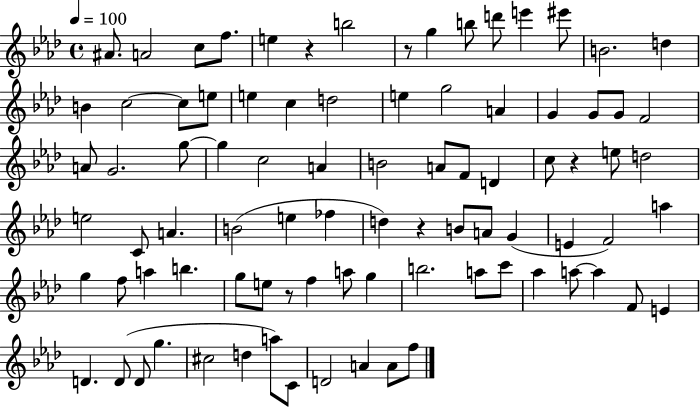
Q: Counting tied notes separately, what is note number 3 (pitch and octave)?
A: C5